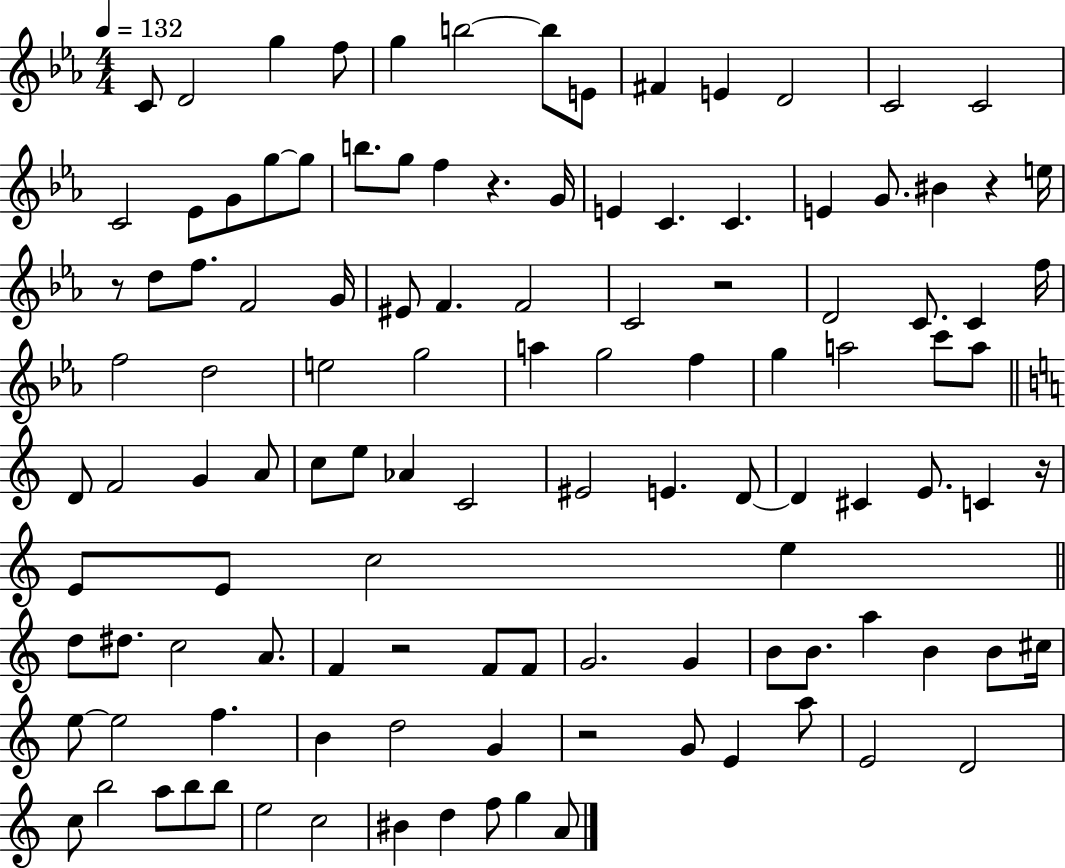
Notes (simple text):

C4/e D4/h G5/q F5/e G5/q B5/h B5/e E4/e F#4/q E4/q D4/h C4/h C4/h C4/h Eb4/e G4/e G5/e G5/e B5/e. G5/e F5/q R/q. G4/s E4/q C4/q. C4/q. E4/q G4/e. B#4/q R/q E5/s R/e D5/e F5/e. F4/h G4/s E#4/e F4/q. F4/h C4/h R/h D4/h C4/e. C4/q F5/s F5/h D5/h E5/h G5/h A5/q G5/h F5/q G5/q A5/h C6/e A5/e D4/e F4/h G4/q A4/e C5/e E5/e Ab4/q C4/h E#4/h E4/q. D4/e D4/q C#4/q E4/e. C4/q R/s E4/e E4/e C5/h E5/q D5/e D#5/e. C5/h A4/e. F4/q R/h F4/e F4/e G4/h. G4/q B4/e B4/e. A5/q B4/q B4/e C#5/s E5/e E5/h F5/q. B4/q D5/h G4/q R/h G4/e E4/q A5/e E4/h D4/h C5/e B5/h A5/e B5/e B5/e E5/h C5/h B#4/q D5/q F5/e G5/q A4/e